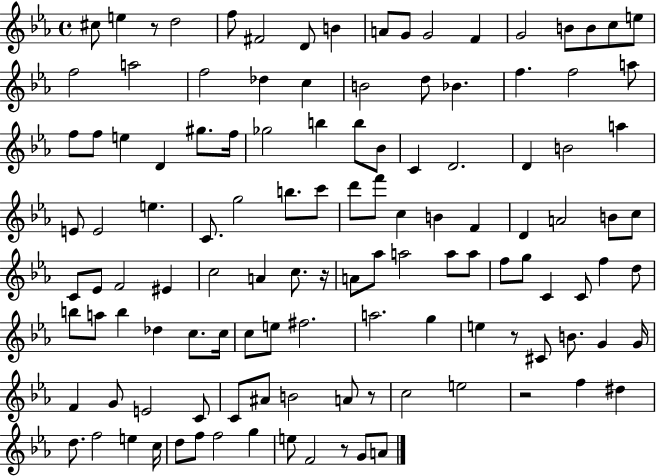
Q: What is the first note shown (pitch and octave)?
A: C#5